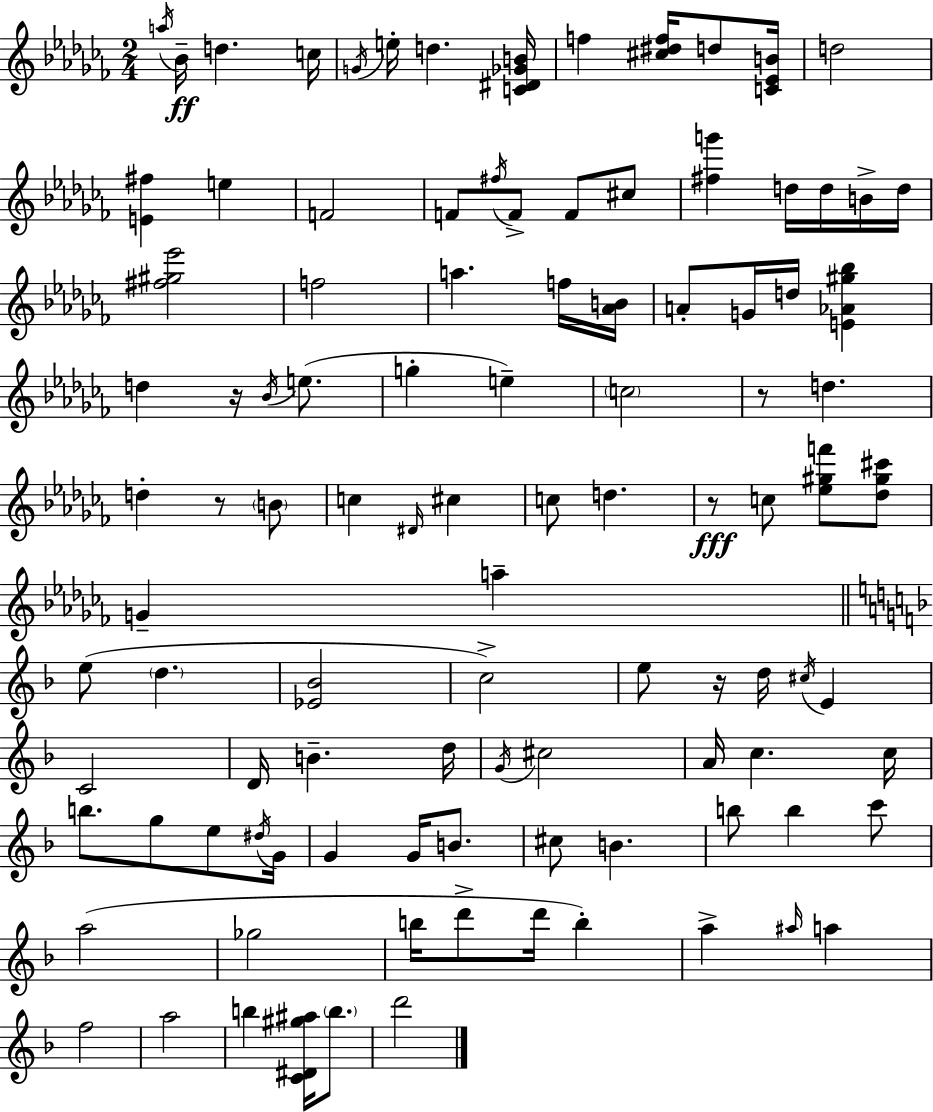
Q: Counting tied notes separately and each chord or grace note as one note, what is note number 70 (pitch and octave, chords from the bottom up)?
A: C5